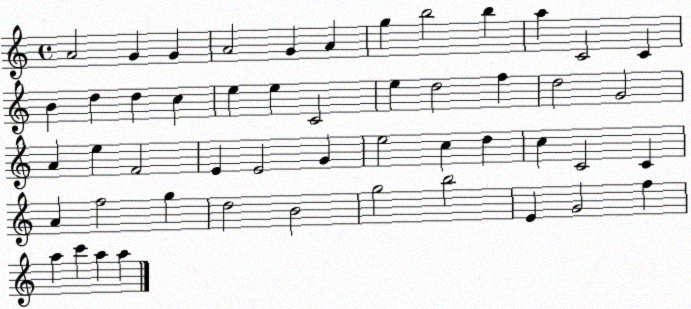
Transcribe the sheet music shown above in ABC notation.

X:1
T:
M:C
L:1/8
K:C
A4 G2 G2 | A4 G2 A2 | g2 b4 b2 | a2 C4 C2 |
B2 d2 d2 c2 | e2 e2 C4 | e2 d4 f2 | d4 G4 |
A2 e2 F4 | E2 E4 G2 | e4 c2 d2 | c2 C4 C2 |
A2 f4 g2 | d4 B4 | g4 b4 | E2 G4 f2 |
a2 c'2 a2 a2 |]